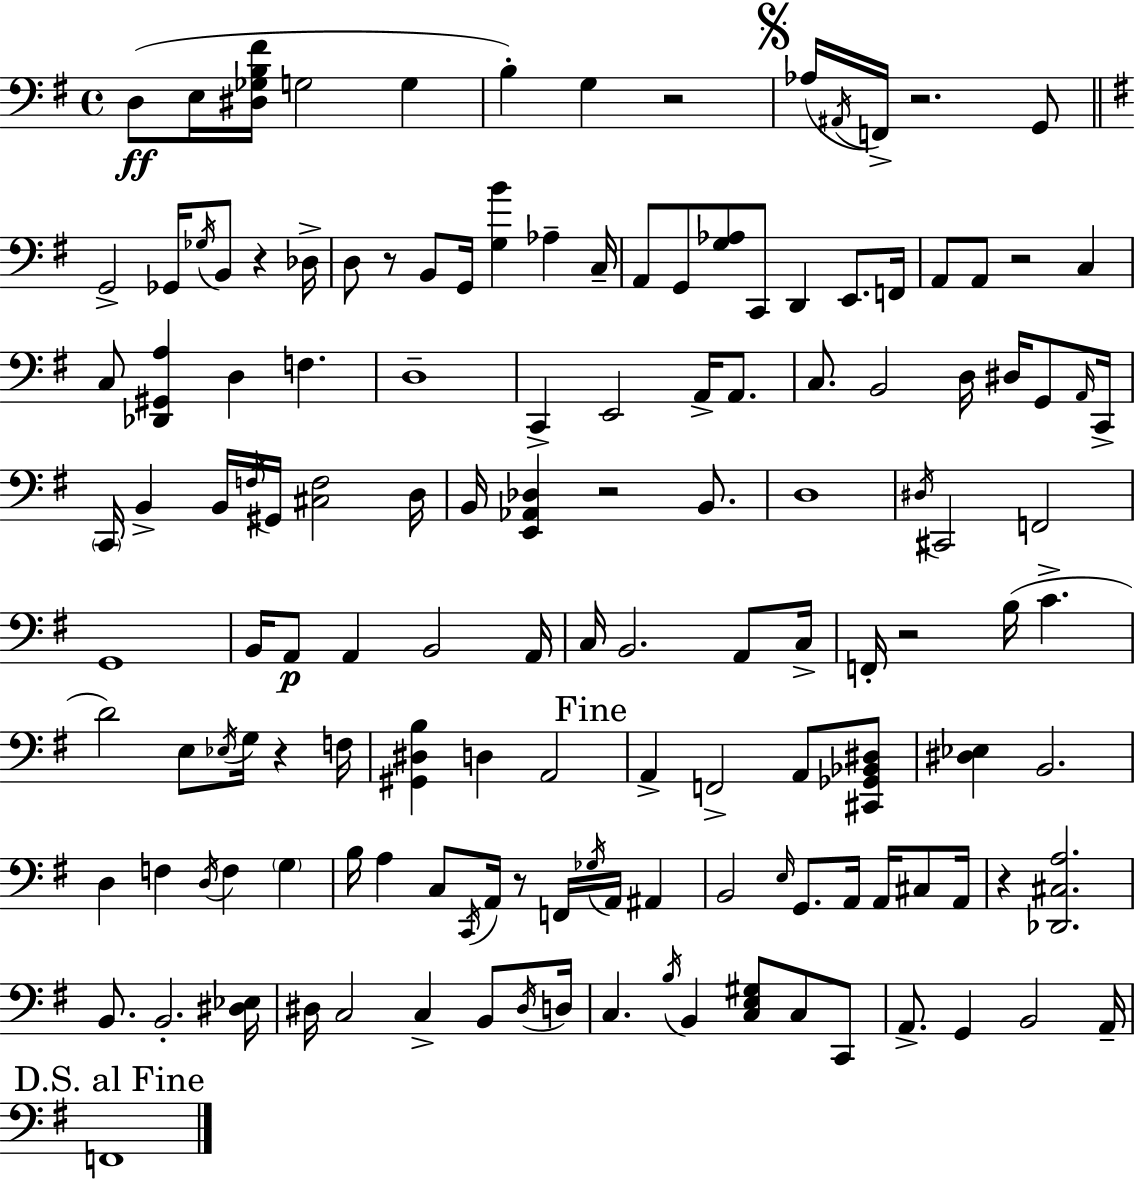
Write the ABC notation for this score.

X:1
T:
M:C
L:1/8
K:Em clef=bass
(!ff!D, E,/2 [^D,_G,B,F]/2 =G,4 =G,2 | .B,2) G,2 z4 !segno!| (_A,/2 {/^A,,/2} !accent!=F,,/2) z6 G,, ||
K:G clef=bass
!accent!G,,4 _G,,/2 {/_G,/2} B,, z2 !accent!_D,/2 | D, z B,, G,,/2 [G,B]2 !tenuto!_A,2 !tenuto!C,/2 | A,, G,, [G,_A,] C,, D,,2 E,,3/2 =F,,/2 | A,, A,, z4 C,2 |
C, [_D,,^G,,A,]2 =D,2 =F,3 | !tenuto!D,8 | !accent!C,,2 E,,4 !accent!A,,/2 A,,3/2 | C,3/2 B,,4 D,/2 ^D,/2 G,, {A,,/2} !accent!C,,/2 |
C,,/2 !accent!B,,2 B,,/2 {/=F,/2} ^G,,/2 [^C,=F,]4 D,/2 | B,,/2 [E,,_A,,_D,]2 z4 B,,3/2 | D,8 | {/^D,/2} ^C,,4 =F,,4 |
G,,8 | B,,/2 !p!A,, A,,2 B,,4 A,,/2 | C,/2 B,,6 A,, !accent!C,/2 | .=F,,/2 z4 (B,/2 !accent!C3 |
D4) E, {/_E,/2} G,/2 z2 =F,/2 | [^G,,^D,B,]2 =D,2 A,,4 "^Fine"| !accent!A,,2 !accent!=F,,4 A,, [^C,,_G,,_B,,^D,] | [^D,_E,]2 B,,6 |
D,2 =F,2 {/D,/2} =F,2 G,2 | B,/2 A,2 C, {/C,,/2} A,,/2 z =F,,/2 {/_G,/2} A,,/2 ^A,,2 | B,,4 {E,/2} G,,3/2 A,,/2 A,,/2 ^C, A,,/2 | z2 [_D,,^C,A,]6 |
B,,3/2 .B,,6 [^D,_E,]/2 | ^D,/2 C,4 !accent!C,2 B,, {/^D,/2} =D,/2 | C,3 {/B,/2} B,,2 [C,E,^G,] C, C,, | !accent!A,,3/2 G,,2 B,,4 !tenuto!A,,/2 |
=F,,8 "^D.S. al Fine"|]